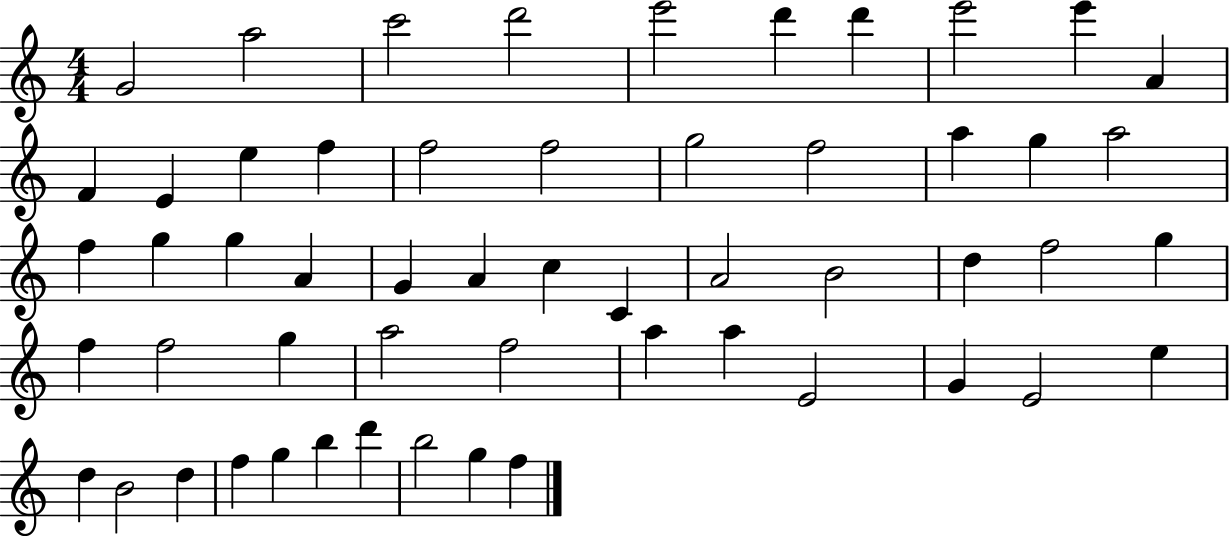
{
  \clef treble
  \numericTimeSignature
  \time 4/4
  \key c \major
  g'2 a''2 | c'''2 d'''2 | e'''2 d'''4 d'''4 | e'''2 e'''4 a'4 | \break f'4 e'4 e''4 f''4 | f''2 f''2 | g''2 f''2 | a''4 g''4 a''2 | \break f''4 g''4 g''4 a'4 | g'4 a'4 c''4 c'4 | a'2 b'2 | d''4 f''2 g''4 | \break f''4 f''2 g''4 | a''2 f''2 | a''4 a''4 e'2 | g'4 e'2 e''4 | \break d''4 b'2 d''4 | f''4 g''4 b''4 d'''4 | b''2 g''4 f''4 | \bar "|."
}